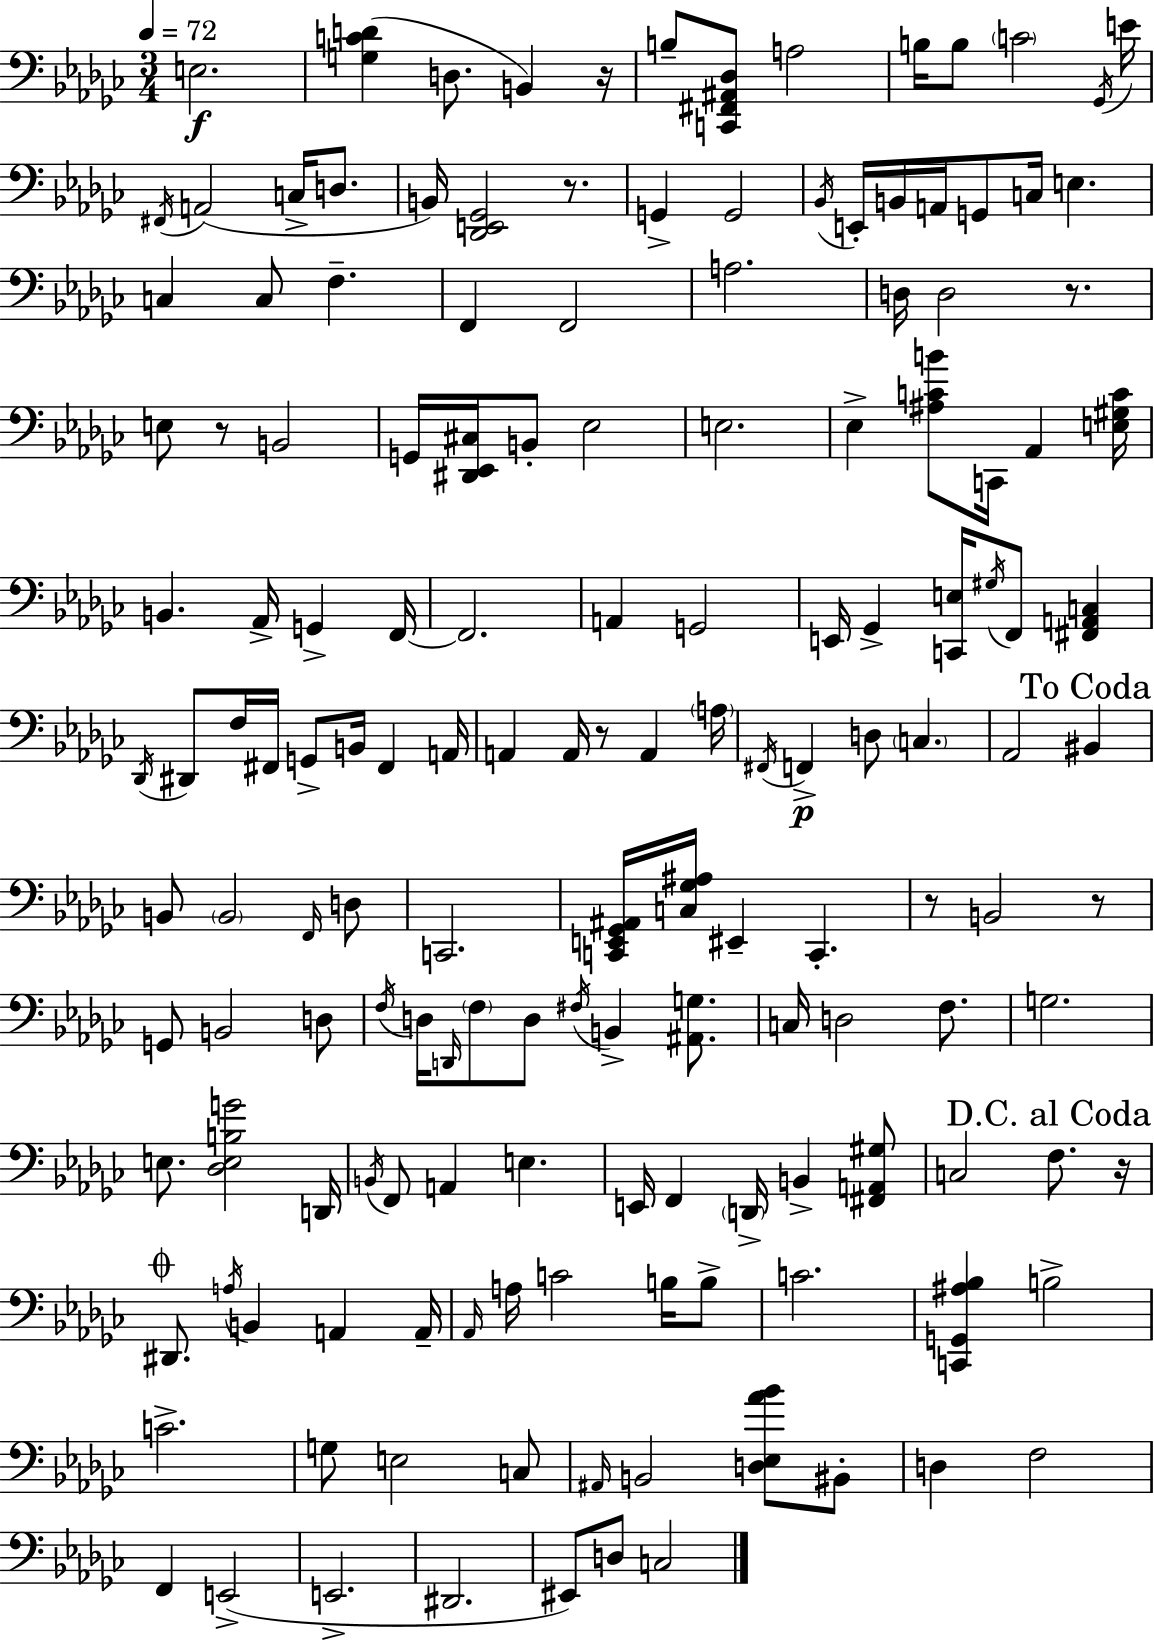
{
  \clef bass
  \numericTimeSignature
  \time 3/4
  \key ees \minor
  \tempo 4 = 72
  e2.\f | <g c' d'>4( d8. b,4) r16 | b8-- <c, fis, ais, des>8 a2 | b16 b8 \parenthesize c'2 \acciaccatura { ges,16 } e'16 | \break \acciaccatura { fis,16 }( a,2 c16-> d8. | b,16) <des, e, ges,>2 r8. | g,4-> g,2 | \acciaccatura { bes,16 } e,16-. b,16 a,16 g,8 c16 e4. | \break c4 c8 f4.-- | f,4 f,2 | a2. | d16 d2 r8. | \break e8 r8 b,2 | g,16 <dis, ees, cis>16 b,8-. ees2 | e2. | ees4-> <ais c' b'>8 c,16 aes,4 <e gis c'>16 | \break b,4. aes,16-> g,4-> f,16~ | f,2. | a,4 g,2 | e,16 ges,4-> <c, e>16 \acciaccatura { gis16 } f,8 <fis, a, c>4 | \break \acciaccatura { des,16 } dis,8 f16 fis,16 g,8-> b,16 fis,4 a,16 | a,4 a,16 r8 a,4 \parenthesize a16 | \acciaccatura { fis,16 }\p f,4-> d8 \parenthesize c4. | aes,2 bis,4 | \break \once \override Score.RehearsalMark.break-visibility = #begin-of-line-invisible \once \override Score.RehearsalMark.self-alignment-X = #RIGHT \mark "To Coda" b,8 \parenthesize b,2 \grace { f,16 } d8 | c,2. | <c, e, ges, ais,>16 <c ges ais>16 eis,4-- c,4.-. | r8 b,2 r8 | \break g,8 b,2 d8 | \acciaccatura { f16 } d16 \grace { d,16 } \parenthesize f8 d8 \acciaccatura { fis16 } b,4-> <ais, g>8. | c16 d2 f8. | g2. | \break e8. <des e b g'>2 d,16 | \acciaccatura { b,16 } f,8 a,4 e4. | e,16 f,4 \parenthesize d,16-> b,4-> <fis, a, gis>8 | c2 f8. r16 | \break \once \override Score.RehearsalMark.break-visibility = #begin-of-line-invisible \once \override Score.RehearsalMark.self-alignment-X = #RIGHT \mark "D.C. al Coda" <>^\markup { \musicglyph "scripts.coda" } dis,8. \acciaccatura { a16 } b,4 a,4 a,16-- | \grace { aes,16 } a16 c'2 b16 b8-> | c'2. | <c, g, ais bes>4 b2-> | \break c'2.-> | g8 e2 c8 | \grace { ais,16 } b,2 <d ees aes' bes'>8 bis,8-. | d4 f2 | \break f,4 e,2->( | e,2.-> | dis,2. | eis,8) d8 c2 | \break \bar "|."
}